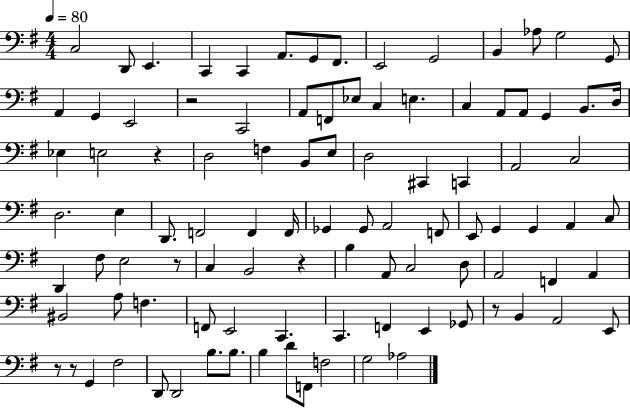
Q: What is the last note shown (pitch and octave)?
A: Ab3